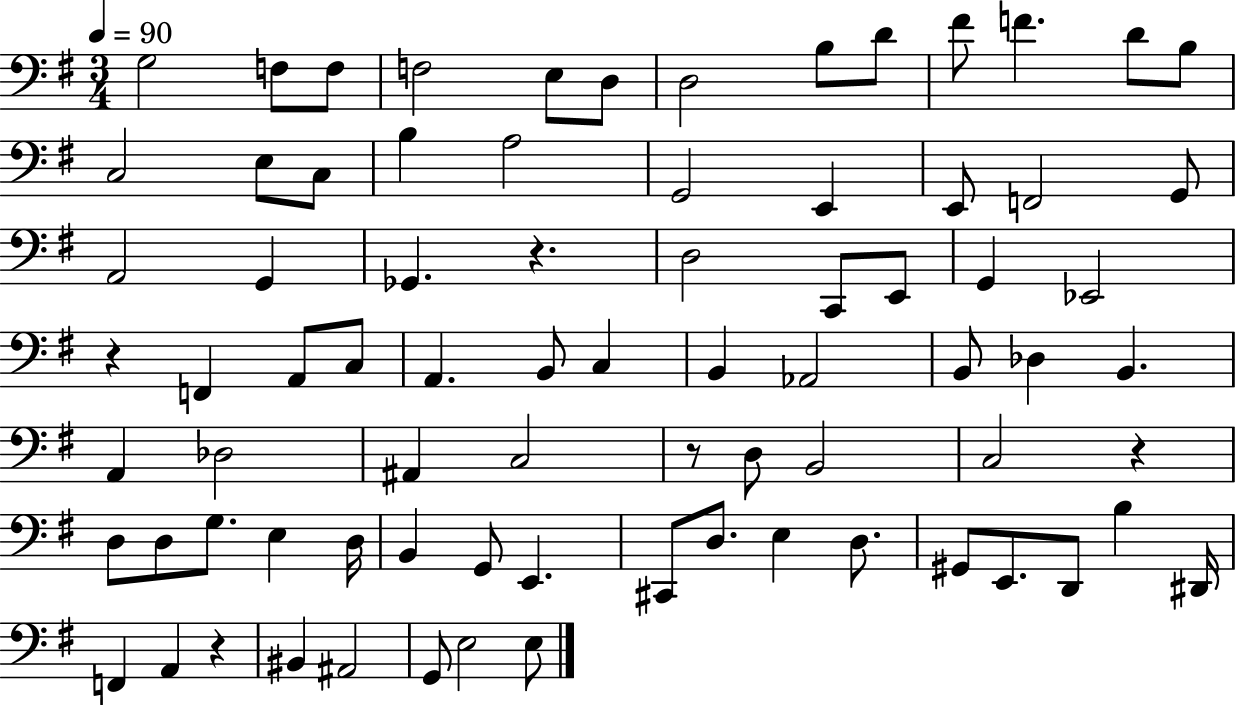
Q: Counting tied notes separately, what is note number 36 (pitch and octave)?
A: B2